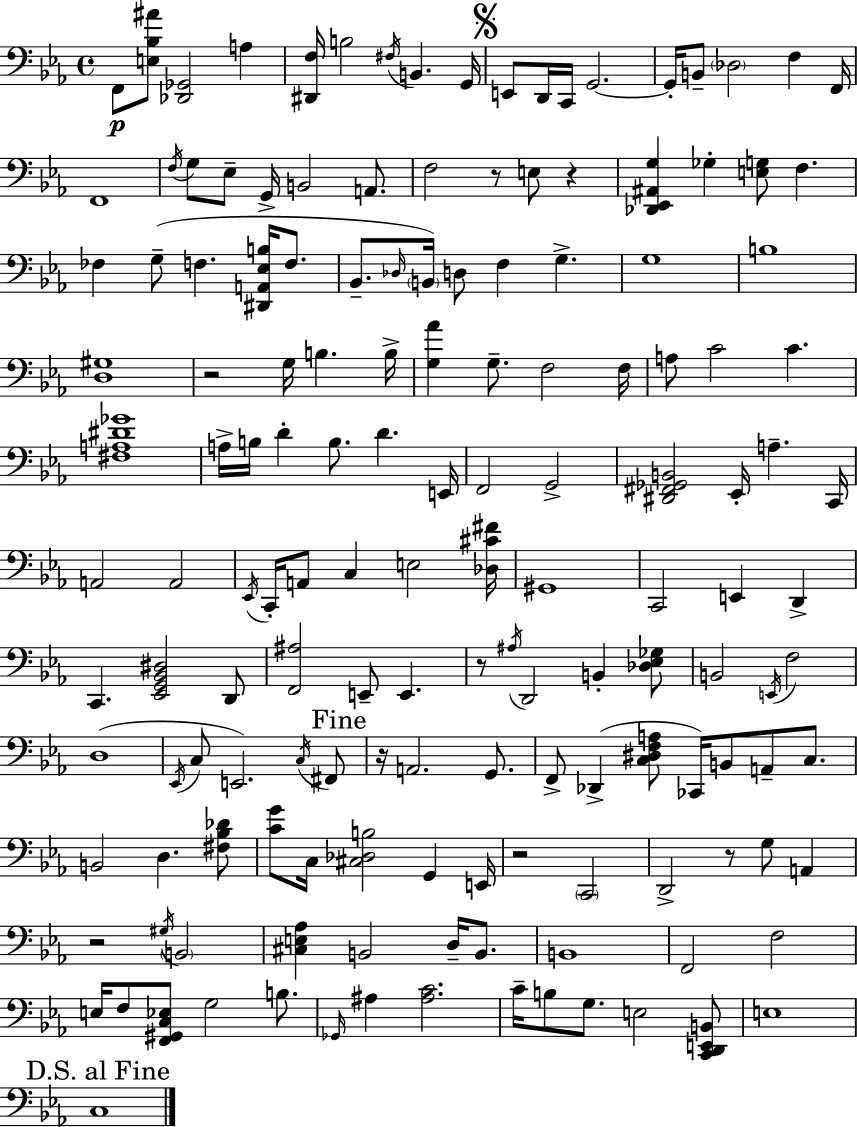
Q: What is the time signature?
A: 4/4